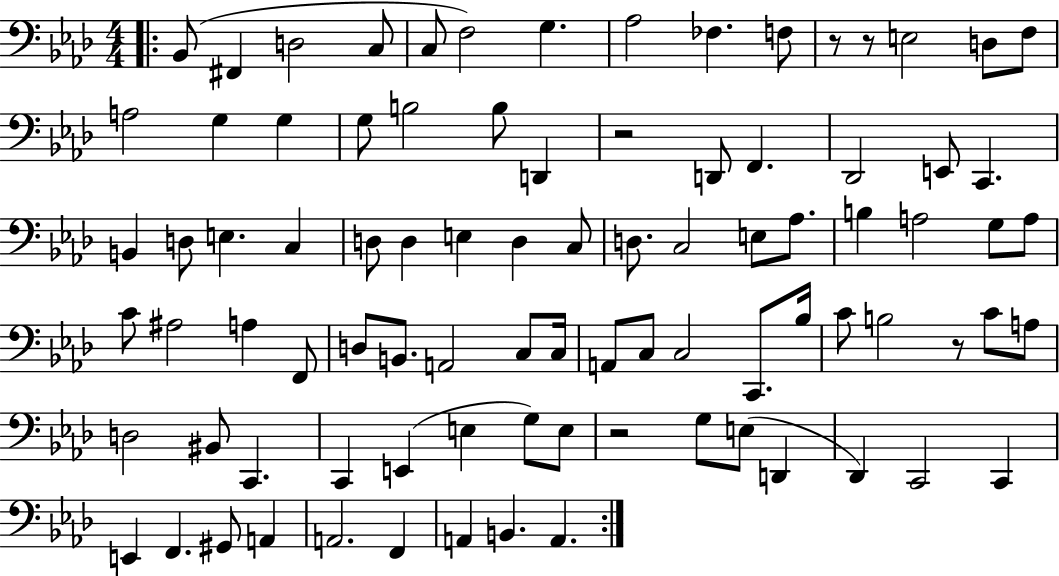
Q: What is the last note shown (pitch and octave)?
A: A2